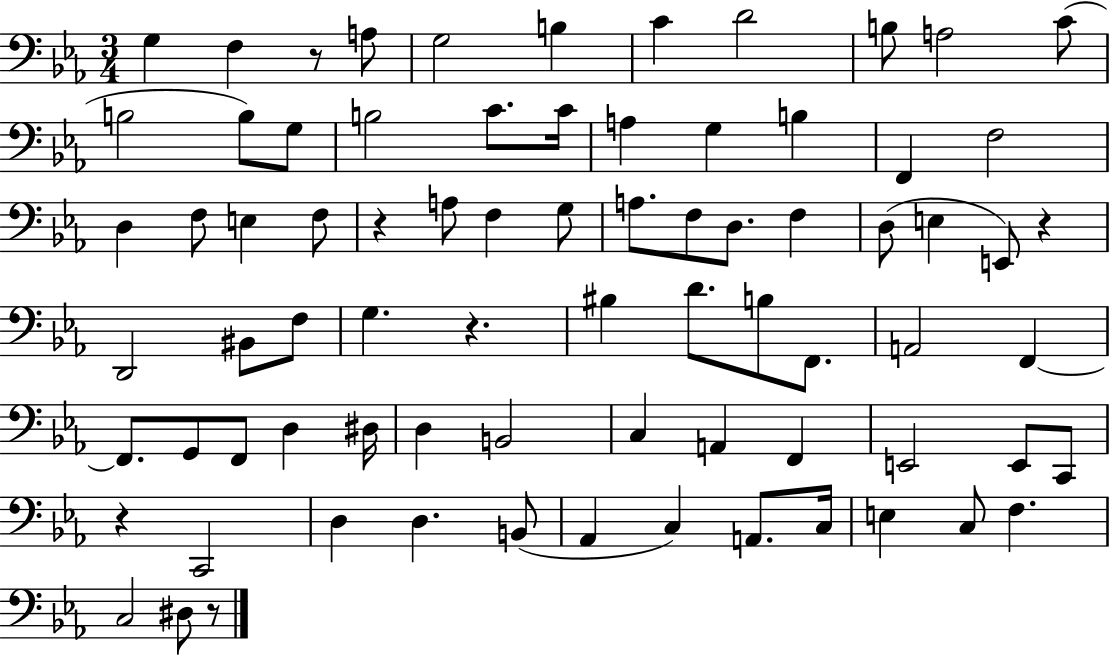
X:1
T:
M:3/4
L:1/8
K:Eb clef=bass
G,2 F,2 z =A, | G,4 =B,2 | C2 D4 | =B, =A,4 (C |
=B,4 =B,) G, | =B,4 C3/2 C/2 | =A,2 G,2 =B,2 | F,,2 F,4 |
D,2 F, =E,2 F, | z2 =A, F,2 G, | =A,3/2 F, D,3/2 F,2 | (D, =E,2 =E,,) z2 |
D,,4 ^B,, F, | G,3 z3 | ^B,2 D3/2 =B, F,,3/2 | =A,,4 F,,2- |
F,,3/2 G,, F,, D,2 ^D,/2 | D,2 =B,,4 | C,2 =A,,2 F,,2 | =E,,4 =E,, C,, |
z2 C,,4 | D,2 D,3 (=B,, | A,,2 C,2) =A,,3/2 C,/2 | =E,2 C, F,3 |
C,4 ^D, z |]